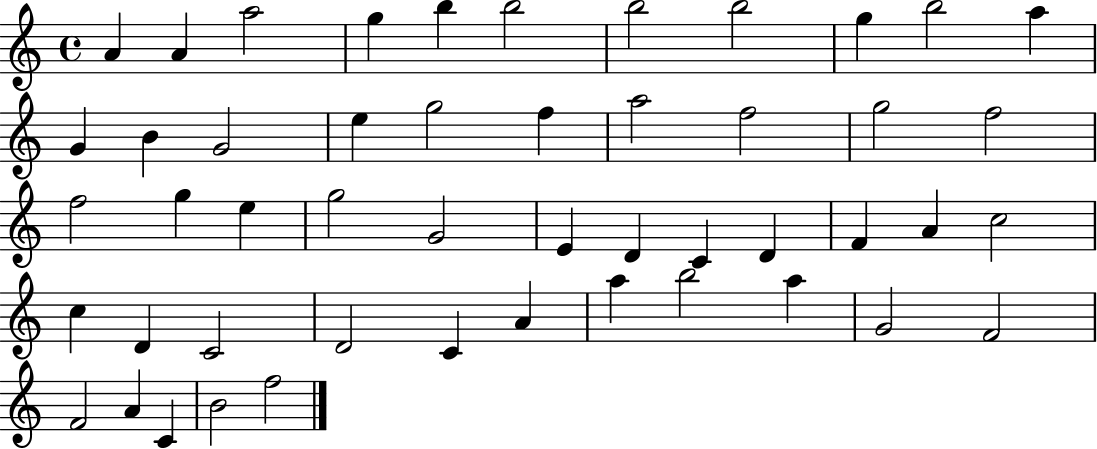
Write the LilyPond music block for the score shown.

{
  \clef treble
  \time 4/4
  \defaultTimeSignature
  \key c \major
  a'4 a'4 a''2 | g''4 b''4 b''2 | b''2 b''2 | g''4 b''2 a''4 | \break g'4 b'4 g'2 | e''4 g''2 f''4 | a''2 f''2 | g''2 f''2 | \break f''2 g''4 e''4 | g''2 g'2 | e'4 d'4 c'4 d'4 | f'4 a'4 c''2 | \break c''4 d'4 c'2 | d'2 c'4 a'4 | a''4 b''2 a''4 | g'2 f'2 | \break f'2 a'4 c'4 | b'2 f''2 | \bar "|."
}